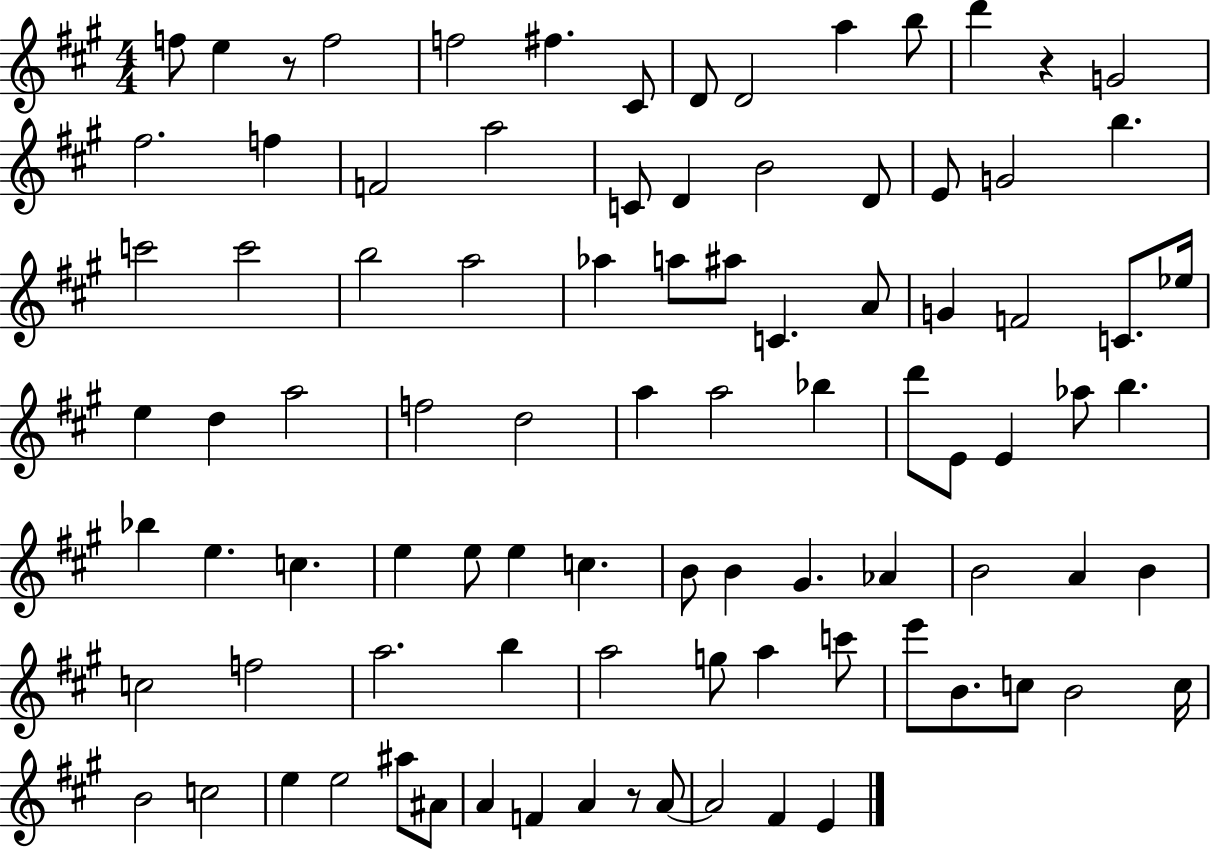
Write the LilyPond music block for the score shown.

{
  \clef treble
  \numericTimeSignature
  \time 4/4
  \key a \major
  f''8 e''4 r8 f''2 | f''2 fis''4. cis'8 | d'8 d'2 a''4 b''8 | d'''4 r4 g'2 | \break fis''2. f''4 | f'2 a''2 | c'8 d'4 b'2 d'8 | e'8 g'2 b''4. | \break c'''2 c'''2 | b''2 a''2 | aes''4 a''8 ais''8 c'4. a'8 | g'4 f'2 c'8. ees''16 | \break e''4 d''4 a''2 | f''2 d''2 | a''4 a''2 bes''4 | d'''8 e'8 e'4 aes''8 b''4. | \break bes''4 e''4. c''4. | e''4 e''8 e''4 c''4. | b'8 b'4 gis'4. aes'4 | b'2 a'4 b'4 | \break c''2 f''2 | a''2. b''4 | a''2 g''8 a''4 c'''8 | e'''8 b'8. c''8 b'2 c''16 | \break b'2 c''2 | e''4 e''2 ais''8 ais'8 | a'4 f'4 a'4 r8 a'8~ | a'2 fis'4 e'4 | \break \bar "|."
}